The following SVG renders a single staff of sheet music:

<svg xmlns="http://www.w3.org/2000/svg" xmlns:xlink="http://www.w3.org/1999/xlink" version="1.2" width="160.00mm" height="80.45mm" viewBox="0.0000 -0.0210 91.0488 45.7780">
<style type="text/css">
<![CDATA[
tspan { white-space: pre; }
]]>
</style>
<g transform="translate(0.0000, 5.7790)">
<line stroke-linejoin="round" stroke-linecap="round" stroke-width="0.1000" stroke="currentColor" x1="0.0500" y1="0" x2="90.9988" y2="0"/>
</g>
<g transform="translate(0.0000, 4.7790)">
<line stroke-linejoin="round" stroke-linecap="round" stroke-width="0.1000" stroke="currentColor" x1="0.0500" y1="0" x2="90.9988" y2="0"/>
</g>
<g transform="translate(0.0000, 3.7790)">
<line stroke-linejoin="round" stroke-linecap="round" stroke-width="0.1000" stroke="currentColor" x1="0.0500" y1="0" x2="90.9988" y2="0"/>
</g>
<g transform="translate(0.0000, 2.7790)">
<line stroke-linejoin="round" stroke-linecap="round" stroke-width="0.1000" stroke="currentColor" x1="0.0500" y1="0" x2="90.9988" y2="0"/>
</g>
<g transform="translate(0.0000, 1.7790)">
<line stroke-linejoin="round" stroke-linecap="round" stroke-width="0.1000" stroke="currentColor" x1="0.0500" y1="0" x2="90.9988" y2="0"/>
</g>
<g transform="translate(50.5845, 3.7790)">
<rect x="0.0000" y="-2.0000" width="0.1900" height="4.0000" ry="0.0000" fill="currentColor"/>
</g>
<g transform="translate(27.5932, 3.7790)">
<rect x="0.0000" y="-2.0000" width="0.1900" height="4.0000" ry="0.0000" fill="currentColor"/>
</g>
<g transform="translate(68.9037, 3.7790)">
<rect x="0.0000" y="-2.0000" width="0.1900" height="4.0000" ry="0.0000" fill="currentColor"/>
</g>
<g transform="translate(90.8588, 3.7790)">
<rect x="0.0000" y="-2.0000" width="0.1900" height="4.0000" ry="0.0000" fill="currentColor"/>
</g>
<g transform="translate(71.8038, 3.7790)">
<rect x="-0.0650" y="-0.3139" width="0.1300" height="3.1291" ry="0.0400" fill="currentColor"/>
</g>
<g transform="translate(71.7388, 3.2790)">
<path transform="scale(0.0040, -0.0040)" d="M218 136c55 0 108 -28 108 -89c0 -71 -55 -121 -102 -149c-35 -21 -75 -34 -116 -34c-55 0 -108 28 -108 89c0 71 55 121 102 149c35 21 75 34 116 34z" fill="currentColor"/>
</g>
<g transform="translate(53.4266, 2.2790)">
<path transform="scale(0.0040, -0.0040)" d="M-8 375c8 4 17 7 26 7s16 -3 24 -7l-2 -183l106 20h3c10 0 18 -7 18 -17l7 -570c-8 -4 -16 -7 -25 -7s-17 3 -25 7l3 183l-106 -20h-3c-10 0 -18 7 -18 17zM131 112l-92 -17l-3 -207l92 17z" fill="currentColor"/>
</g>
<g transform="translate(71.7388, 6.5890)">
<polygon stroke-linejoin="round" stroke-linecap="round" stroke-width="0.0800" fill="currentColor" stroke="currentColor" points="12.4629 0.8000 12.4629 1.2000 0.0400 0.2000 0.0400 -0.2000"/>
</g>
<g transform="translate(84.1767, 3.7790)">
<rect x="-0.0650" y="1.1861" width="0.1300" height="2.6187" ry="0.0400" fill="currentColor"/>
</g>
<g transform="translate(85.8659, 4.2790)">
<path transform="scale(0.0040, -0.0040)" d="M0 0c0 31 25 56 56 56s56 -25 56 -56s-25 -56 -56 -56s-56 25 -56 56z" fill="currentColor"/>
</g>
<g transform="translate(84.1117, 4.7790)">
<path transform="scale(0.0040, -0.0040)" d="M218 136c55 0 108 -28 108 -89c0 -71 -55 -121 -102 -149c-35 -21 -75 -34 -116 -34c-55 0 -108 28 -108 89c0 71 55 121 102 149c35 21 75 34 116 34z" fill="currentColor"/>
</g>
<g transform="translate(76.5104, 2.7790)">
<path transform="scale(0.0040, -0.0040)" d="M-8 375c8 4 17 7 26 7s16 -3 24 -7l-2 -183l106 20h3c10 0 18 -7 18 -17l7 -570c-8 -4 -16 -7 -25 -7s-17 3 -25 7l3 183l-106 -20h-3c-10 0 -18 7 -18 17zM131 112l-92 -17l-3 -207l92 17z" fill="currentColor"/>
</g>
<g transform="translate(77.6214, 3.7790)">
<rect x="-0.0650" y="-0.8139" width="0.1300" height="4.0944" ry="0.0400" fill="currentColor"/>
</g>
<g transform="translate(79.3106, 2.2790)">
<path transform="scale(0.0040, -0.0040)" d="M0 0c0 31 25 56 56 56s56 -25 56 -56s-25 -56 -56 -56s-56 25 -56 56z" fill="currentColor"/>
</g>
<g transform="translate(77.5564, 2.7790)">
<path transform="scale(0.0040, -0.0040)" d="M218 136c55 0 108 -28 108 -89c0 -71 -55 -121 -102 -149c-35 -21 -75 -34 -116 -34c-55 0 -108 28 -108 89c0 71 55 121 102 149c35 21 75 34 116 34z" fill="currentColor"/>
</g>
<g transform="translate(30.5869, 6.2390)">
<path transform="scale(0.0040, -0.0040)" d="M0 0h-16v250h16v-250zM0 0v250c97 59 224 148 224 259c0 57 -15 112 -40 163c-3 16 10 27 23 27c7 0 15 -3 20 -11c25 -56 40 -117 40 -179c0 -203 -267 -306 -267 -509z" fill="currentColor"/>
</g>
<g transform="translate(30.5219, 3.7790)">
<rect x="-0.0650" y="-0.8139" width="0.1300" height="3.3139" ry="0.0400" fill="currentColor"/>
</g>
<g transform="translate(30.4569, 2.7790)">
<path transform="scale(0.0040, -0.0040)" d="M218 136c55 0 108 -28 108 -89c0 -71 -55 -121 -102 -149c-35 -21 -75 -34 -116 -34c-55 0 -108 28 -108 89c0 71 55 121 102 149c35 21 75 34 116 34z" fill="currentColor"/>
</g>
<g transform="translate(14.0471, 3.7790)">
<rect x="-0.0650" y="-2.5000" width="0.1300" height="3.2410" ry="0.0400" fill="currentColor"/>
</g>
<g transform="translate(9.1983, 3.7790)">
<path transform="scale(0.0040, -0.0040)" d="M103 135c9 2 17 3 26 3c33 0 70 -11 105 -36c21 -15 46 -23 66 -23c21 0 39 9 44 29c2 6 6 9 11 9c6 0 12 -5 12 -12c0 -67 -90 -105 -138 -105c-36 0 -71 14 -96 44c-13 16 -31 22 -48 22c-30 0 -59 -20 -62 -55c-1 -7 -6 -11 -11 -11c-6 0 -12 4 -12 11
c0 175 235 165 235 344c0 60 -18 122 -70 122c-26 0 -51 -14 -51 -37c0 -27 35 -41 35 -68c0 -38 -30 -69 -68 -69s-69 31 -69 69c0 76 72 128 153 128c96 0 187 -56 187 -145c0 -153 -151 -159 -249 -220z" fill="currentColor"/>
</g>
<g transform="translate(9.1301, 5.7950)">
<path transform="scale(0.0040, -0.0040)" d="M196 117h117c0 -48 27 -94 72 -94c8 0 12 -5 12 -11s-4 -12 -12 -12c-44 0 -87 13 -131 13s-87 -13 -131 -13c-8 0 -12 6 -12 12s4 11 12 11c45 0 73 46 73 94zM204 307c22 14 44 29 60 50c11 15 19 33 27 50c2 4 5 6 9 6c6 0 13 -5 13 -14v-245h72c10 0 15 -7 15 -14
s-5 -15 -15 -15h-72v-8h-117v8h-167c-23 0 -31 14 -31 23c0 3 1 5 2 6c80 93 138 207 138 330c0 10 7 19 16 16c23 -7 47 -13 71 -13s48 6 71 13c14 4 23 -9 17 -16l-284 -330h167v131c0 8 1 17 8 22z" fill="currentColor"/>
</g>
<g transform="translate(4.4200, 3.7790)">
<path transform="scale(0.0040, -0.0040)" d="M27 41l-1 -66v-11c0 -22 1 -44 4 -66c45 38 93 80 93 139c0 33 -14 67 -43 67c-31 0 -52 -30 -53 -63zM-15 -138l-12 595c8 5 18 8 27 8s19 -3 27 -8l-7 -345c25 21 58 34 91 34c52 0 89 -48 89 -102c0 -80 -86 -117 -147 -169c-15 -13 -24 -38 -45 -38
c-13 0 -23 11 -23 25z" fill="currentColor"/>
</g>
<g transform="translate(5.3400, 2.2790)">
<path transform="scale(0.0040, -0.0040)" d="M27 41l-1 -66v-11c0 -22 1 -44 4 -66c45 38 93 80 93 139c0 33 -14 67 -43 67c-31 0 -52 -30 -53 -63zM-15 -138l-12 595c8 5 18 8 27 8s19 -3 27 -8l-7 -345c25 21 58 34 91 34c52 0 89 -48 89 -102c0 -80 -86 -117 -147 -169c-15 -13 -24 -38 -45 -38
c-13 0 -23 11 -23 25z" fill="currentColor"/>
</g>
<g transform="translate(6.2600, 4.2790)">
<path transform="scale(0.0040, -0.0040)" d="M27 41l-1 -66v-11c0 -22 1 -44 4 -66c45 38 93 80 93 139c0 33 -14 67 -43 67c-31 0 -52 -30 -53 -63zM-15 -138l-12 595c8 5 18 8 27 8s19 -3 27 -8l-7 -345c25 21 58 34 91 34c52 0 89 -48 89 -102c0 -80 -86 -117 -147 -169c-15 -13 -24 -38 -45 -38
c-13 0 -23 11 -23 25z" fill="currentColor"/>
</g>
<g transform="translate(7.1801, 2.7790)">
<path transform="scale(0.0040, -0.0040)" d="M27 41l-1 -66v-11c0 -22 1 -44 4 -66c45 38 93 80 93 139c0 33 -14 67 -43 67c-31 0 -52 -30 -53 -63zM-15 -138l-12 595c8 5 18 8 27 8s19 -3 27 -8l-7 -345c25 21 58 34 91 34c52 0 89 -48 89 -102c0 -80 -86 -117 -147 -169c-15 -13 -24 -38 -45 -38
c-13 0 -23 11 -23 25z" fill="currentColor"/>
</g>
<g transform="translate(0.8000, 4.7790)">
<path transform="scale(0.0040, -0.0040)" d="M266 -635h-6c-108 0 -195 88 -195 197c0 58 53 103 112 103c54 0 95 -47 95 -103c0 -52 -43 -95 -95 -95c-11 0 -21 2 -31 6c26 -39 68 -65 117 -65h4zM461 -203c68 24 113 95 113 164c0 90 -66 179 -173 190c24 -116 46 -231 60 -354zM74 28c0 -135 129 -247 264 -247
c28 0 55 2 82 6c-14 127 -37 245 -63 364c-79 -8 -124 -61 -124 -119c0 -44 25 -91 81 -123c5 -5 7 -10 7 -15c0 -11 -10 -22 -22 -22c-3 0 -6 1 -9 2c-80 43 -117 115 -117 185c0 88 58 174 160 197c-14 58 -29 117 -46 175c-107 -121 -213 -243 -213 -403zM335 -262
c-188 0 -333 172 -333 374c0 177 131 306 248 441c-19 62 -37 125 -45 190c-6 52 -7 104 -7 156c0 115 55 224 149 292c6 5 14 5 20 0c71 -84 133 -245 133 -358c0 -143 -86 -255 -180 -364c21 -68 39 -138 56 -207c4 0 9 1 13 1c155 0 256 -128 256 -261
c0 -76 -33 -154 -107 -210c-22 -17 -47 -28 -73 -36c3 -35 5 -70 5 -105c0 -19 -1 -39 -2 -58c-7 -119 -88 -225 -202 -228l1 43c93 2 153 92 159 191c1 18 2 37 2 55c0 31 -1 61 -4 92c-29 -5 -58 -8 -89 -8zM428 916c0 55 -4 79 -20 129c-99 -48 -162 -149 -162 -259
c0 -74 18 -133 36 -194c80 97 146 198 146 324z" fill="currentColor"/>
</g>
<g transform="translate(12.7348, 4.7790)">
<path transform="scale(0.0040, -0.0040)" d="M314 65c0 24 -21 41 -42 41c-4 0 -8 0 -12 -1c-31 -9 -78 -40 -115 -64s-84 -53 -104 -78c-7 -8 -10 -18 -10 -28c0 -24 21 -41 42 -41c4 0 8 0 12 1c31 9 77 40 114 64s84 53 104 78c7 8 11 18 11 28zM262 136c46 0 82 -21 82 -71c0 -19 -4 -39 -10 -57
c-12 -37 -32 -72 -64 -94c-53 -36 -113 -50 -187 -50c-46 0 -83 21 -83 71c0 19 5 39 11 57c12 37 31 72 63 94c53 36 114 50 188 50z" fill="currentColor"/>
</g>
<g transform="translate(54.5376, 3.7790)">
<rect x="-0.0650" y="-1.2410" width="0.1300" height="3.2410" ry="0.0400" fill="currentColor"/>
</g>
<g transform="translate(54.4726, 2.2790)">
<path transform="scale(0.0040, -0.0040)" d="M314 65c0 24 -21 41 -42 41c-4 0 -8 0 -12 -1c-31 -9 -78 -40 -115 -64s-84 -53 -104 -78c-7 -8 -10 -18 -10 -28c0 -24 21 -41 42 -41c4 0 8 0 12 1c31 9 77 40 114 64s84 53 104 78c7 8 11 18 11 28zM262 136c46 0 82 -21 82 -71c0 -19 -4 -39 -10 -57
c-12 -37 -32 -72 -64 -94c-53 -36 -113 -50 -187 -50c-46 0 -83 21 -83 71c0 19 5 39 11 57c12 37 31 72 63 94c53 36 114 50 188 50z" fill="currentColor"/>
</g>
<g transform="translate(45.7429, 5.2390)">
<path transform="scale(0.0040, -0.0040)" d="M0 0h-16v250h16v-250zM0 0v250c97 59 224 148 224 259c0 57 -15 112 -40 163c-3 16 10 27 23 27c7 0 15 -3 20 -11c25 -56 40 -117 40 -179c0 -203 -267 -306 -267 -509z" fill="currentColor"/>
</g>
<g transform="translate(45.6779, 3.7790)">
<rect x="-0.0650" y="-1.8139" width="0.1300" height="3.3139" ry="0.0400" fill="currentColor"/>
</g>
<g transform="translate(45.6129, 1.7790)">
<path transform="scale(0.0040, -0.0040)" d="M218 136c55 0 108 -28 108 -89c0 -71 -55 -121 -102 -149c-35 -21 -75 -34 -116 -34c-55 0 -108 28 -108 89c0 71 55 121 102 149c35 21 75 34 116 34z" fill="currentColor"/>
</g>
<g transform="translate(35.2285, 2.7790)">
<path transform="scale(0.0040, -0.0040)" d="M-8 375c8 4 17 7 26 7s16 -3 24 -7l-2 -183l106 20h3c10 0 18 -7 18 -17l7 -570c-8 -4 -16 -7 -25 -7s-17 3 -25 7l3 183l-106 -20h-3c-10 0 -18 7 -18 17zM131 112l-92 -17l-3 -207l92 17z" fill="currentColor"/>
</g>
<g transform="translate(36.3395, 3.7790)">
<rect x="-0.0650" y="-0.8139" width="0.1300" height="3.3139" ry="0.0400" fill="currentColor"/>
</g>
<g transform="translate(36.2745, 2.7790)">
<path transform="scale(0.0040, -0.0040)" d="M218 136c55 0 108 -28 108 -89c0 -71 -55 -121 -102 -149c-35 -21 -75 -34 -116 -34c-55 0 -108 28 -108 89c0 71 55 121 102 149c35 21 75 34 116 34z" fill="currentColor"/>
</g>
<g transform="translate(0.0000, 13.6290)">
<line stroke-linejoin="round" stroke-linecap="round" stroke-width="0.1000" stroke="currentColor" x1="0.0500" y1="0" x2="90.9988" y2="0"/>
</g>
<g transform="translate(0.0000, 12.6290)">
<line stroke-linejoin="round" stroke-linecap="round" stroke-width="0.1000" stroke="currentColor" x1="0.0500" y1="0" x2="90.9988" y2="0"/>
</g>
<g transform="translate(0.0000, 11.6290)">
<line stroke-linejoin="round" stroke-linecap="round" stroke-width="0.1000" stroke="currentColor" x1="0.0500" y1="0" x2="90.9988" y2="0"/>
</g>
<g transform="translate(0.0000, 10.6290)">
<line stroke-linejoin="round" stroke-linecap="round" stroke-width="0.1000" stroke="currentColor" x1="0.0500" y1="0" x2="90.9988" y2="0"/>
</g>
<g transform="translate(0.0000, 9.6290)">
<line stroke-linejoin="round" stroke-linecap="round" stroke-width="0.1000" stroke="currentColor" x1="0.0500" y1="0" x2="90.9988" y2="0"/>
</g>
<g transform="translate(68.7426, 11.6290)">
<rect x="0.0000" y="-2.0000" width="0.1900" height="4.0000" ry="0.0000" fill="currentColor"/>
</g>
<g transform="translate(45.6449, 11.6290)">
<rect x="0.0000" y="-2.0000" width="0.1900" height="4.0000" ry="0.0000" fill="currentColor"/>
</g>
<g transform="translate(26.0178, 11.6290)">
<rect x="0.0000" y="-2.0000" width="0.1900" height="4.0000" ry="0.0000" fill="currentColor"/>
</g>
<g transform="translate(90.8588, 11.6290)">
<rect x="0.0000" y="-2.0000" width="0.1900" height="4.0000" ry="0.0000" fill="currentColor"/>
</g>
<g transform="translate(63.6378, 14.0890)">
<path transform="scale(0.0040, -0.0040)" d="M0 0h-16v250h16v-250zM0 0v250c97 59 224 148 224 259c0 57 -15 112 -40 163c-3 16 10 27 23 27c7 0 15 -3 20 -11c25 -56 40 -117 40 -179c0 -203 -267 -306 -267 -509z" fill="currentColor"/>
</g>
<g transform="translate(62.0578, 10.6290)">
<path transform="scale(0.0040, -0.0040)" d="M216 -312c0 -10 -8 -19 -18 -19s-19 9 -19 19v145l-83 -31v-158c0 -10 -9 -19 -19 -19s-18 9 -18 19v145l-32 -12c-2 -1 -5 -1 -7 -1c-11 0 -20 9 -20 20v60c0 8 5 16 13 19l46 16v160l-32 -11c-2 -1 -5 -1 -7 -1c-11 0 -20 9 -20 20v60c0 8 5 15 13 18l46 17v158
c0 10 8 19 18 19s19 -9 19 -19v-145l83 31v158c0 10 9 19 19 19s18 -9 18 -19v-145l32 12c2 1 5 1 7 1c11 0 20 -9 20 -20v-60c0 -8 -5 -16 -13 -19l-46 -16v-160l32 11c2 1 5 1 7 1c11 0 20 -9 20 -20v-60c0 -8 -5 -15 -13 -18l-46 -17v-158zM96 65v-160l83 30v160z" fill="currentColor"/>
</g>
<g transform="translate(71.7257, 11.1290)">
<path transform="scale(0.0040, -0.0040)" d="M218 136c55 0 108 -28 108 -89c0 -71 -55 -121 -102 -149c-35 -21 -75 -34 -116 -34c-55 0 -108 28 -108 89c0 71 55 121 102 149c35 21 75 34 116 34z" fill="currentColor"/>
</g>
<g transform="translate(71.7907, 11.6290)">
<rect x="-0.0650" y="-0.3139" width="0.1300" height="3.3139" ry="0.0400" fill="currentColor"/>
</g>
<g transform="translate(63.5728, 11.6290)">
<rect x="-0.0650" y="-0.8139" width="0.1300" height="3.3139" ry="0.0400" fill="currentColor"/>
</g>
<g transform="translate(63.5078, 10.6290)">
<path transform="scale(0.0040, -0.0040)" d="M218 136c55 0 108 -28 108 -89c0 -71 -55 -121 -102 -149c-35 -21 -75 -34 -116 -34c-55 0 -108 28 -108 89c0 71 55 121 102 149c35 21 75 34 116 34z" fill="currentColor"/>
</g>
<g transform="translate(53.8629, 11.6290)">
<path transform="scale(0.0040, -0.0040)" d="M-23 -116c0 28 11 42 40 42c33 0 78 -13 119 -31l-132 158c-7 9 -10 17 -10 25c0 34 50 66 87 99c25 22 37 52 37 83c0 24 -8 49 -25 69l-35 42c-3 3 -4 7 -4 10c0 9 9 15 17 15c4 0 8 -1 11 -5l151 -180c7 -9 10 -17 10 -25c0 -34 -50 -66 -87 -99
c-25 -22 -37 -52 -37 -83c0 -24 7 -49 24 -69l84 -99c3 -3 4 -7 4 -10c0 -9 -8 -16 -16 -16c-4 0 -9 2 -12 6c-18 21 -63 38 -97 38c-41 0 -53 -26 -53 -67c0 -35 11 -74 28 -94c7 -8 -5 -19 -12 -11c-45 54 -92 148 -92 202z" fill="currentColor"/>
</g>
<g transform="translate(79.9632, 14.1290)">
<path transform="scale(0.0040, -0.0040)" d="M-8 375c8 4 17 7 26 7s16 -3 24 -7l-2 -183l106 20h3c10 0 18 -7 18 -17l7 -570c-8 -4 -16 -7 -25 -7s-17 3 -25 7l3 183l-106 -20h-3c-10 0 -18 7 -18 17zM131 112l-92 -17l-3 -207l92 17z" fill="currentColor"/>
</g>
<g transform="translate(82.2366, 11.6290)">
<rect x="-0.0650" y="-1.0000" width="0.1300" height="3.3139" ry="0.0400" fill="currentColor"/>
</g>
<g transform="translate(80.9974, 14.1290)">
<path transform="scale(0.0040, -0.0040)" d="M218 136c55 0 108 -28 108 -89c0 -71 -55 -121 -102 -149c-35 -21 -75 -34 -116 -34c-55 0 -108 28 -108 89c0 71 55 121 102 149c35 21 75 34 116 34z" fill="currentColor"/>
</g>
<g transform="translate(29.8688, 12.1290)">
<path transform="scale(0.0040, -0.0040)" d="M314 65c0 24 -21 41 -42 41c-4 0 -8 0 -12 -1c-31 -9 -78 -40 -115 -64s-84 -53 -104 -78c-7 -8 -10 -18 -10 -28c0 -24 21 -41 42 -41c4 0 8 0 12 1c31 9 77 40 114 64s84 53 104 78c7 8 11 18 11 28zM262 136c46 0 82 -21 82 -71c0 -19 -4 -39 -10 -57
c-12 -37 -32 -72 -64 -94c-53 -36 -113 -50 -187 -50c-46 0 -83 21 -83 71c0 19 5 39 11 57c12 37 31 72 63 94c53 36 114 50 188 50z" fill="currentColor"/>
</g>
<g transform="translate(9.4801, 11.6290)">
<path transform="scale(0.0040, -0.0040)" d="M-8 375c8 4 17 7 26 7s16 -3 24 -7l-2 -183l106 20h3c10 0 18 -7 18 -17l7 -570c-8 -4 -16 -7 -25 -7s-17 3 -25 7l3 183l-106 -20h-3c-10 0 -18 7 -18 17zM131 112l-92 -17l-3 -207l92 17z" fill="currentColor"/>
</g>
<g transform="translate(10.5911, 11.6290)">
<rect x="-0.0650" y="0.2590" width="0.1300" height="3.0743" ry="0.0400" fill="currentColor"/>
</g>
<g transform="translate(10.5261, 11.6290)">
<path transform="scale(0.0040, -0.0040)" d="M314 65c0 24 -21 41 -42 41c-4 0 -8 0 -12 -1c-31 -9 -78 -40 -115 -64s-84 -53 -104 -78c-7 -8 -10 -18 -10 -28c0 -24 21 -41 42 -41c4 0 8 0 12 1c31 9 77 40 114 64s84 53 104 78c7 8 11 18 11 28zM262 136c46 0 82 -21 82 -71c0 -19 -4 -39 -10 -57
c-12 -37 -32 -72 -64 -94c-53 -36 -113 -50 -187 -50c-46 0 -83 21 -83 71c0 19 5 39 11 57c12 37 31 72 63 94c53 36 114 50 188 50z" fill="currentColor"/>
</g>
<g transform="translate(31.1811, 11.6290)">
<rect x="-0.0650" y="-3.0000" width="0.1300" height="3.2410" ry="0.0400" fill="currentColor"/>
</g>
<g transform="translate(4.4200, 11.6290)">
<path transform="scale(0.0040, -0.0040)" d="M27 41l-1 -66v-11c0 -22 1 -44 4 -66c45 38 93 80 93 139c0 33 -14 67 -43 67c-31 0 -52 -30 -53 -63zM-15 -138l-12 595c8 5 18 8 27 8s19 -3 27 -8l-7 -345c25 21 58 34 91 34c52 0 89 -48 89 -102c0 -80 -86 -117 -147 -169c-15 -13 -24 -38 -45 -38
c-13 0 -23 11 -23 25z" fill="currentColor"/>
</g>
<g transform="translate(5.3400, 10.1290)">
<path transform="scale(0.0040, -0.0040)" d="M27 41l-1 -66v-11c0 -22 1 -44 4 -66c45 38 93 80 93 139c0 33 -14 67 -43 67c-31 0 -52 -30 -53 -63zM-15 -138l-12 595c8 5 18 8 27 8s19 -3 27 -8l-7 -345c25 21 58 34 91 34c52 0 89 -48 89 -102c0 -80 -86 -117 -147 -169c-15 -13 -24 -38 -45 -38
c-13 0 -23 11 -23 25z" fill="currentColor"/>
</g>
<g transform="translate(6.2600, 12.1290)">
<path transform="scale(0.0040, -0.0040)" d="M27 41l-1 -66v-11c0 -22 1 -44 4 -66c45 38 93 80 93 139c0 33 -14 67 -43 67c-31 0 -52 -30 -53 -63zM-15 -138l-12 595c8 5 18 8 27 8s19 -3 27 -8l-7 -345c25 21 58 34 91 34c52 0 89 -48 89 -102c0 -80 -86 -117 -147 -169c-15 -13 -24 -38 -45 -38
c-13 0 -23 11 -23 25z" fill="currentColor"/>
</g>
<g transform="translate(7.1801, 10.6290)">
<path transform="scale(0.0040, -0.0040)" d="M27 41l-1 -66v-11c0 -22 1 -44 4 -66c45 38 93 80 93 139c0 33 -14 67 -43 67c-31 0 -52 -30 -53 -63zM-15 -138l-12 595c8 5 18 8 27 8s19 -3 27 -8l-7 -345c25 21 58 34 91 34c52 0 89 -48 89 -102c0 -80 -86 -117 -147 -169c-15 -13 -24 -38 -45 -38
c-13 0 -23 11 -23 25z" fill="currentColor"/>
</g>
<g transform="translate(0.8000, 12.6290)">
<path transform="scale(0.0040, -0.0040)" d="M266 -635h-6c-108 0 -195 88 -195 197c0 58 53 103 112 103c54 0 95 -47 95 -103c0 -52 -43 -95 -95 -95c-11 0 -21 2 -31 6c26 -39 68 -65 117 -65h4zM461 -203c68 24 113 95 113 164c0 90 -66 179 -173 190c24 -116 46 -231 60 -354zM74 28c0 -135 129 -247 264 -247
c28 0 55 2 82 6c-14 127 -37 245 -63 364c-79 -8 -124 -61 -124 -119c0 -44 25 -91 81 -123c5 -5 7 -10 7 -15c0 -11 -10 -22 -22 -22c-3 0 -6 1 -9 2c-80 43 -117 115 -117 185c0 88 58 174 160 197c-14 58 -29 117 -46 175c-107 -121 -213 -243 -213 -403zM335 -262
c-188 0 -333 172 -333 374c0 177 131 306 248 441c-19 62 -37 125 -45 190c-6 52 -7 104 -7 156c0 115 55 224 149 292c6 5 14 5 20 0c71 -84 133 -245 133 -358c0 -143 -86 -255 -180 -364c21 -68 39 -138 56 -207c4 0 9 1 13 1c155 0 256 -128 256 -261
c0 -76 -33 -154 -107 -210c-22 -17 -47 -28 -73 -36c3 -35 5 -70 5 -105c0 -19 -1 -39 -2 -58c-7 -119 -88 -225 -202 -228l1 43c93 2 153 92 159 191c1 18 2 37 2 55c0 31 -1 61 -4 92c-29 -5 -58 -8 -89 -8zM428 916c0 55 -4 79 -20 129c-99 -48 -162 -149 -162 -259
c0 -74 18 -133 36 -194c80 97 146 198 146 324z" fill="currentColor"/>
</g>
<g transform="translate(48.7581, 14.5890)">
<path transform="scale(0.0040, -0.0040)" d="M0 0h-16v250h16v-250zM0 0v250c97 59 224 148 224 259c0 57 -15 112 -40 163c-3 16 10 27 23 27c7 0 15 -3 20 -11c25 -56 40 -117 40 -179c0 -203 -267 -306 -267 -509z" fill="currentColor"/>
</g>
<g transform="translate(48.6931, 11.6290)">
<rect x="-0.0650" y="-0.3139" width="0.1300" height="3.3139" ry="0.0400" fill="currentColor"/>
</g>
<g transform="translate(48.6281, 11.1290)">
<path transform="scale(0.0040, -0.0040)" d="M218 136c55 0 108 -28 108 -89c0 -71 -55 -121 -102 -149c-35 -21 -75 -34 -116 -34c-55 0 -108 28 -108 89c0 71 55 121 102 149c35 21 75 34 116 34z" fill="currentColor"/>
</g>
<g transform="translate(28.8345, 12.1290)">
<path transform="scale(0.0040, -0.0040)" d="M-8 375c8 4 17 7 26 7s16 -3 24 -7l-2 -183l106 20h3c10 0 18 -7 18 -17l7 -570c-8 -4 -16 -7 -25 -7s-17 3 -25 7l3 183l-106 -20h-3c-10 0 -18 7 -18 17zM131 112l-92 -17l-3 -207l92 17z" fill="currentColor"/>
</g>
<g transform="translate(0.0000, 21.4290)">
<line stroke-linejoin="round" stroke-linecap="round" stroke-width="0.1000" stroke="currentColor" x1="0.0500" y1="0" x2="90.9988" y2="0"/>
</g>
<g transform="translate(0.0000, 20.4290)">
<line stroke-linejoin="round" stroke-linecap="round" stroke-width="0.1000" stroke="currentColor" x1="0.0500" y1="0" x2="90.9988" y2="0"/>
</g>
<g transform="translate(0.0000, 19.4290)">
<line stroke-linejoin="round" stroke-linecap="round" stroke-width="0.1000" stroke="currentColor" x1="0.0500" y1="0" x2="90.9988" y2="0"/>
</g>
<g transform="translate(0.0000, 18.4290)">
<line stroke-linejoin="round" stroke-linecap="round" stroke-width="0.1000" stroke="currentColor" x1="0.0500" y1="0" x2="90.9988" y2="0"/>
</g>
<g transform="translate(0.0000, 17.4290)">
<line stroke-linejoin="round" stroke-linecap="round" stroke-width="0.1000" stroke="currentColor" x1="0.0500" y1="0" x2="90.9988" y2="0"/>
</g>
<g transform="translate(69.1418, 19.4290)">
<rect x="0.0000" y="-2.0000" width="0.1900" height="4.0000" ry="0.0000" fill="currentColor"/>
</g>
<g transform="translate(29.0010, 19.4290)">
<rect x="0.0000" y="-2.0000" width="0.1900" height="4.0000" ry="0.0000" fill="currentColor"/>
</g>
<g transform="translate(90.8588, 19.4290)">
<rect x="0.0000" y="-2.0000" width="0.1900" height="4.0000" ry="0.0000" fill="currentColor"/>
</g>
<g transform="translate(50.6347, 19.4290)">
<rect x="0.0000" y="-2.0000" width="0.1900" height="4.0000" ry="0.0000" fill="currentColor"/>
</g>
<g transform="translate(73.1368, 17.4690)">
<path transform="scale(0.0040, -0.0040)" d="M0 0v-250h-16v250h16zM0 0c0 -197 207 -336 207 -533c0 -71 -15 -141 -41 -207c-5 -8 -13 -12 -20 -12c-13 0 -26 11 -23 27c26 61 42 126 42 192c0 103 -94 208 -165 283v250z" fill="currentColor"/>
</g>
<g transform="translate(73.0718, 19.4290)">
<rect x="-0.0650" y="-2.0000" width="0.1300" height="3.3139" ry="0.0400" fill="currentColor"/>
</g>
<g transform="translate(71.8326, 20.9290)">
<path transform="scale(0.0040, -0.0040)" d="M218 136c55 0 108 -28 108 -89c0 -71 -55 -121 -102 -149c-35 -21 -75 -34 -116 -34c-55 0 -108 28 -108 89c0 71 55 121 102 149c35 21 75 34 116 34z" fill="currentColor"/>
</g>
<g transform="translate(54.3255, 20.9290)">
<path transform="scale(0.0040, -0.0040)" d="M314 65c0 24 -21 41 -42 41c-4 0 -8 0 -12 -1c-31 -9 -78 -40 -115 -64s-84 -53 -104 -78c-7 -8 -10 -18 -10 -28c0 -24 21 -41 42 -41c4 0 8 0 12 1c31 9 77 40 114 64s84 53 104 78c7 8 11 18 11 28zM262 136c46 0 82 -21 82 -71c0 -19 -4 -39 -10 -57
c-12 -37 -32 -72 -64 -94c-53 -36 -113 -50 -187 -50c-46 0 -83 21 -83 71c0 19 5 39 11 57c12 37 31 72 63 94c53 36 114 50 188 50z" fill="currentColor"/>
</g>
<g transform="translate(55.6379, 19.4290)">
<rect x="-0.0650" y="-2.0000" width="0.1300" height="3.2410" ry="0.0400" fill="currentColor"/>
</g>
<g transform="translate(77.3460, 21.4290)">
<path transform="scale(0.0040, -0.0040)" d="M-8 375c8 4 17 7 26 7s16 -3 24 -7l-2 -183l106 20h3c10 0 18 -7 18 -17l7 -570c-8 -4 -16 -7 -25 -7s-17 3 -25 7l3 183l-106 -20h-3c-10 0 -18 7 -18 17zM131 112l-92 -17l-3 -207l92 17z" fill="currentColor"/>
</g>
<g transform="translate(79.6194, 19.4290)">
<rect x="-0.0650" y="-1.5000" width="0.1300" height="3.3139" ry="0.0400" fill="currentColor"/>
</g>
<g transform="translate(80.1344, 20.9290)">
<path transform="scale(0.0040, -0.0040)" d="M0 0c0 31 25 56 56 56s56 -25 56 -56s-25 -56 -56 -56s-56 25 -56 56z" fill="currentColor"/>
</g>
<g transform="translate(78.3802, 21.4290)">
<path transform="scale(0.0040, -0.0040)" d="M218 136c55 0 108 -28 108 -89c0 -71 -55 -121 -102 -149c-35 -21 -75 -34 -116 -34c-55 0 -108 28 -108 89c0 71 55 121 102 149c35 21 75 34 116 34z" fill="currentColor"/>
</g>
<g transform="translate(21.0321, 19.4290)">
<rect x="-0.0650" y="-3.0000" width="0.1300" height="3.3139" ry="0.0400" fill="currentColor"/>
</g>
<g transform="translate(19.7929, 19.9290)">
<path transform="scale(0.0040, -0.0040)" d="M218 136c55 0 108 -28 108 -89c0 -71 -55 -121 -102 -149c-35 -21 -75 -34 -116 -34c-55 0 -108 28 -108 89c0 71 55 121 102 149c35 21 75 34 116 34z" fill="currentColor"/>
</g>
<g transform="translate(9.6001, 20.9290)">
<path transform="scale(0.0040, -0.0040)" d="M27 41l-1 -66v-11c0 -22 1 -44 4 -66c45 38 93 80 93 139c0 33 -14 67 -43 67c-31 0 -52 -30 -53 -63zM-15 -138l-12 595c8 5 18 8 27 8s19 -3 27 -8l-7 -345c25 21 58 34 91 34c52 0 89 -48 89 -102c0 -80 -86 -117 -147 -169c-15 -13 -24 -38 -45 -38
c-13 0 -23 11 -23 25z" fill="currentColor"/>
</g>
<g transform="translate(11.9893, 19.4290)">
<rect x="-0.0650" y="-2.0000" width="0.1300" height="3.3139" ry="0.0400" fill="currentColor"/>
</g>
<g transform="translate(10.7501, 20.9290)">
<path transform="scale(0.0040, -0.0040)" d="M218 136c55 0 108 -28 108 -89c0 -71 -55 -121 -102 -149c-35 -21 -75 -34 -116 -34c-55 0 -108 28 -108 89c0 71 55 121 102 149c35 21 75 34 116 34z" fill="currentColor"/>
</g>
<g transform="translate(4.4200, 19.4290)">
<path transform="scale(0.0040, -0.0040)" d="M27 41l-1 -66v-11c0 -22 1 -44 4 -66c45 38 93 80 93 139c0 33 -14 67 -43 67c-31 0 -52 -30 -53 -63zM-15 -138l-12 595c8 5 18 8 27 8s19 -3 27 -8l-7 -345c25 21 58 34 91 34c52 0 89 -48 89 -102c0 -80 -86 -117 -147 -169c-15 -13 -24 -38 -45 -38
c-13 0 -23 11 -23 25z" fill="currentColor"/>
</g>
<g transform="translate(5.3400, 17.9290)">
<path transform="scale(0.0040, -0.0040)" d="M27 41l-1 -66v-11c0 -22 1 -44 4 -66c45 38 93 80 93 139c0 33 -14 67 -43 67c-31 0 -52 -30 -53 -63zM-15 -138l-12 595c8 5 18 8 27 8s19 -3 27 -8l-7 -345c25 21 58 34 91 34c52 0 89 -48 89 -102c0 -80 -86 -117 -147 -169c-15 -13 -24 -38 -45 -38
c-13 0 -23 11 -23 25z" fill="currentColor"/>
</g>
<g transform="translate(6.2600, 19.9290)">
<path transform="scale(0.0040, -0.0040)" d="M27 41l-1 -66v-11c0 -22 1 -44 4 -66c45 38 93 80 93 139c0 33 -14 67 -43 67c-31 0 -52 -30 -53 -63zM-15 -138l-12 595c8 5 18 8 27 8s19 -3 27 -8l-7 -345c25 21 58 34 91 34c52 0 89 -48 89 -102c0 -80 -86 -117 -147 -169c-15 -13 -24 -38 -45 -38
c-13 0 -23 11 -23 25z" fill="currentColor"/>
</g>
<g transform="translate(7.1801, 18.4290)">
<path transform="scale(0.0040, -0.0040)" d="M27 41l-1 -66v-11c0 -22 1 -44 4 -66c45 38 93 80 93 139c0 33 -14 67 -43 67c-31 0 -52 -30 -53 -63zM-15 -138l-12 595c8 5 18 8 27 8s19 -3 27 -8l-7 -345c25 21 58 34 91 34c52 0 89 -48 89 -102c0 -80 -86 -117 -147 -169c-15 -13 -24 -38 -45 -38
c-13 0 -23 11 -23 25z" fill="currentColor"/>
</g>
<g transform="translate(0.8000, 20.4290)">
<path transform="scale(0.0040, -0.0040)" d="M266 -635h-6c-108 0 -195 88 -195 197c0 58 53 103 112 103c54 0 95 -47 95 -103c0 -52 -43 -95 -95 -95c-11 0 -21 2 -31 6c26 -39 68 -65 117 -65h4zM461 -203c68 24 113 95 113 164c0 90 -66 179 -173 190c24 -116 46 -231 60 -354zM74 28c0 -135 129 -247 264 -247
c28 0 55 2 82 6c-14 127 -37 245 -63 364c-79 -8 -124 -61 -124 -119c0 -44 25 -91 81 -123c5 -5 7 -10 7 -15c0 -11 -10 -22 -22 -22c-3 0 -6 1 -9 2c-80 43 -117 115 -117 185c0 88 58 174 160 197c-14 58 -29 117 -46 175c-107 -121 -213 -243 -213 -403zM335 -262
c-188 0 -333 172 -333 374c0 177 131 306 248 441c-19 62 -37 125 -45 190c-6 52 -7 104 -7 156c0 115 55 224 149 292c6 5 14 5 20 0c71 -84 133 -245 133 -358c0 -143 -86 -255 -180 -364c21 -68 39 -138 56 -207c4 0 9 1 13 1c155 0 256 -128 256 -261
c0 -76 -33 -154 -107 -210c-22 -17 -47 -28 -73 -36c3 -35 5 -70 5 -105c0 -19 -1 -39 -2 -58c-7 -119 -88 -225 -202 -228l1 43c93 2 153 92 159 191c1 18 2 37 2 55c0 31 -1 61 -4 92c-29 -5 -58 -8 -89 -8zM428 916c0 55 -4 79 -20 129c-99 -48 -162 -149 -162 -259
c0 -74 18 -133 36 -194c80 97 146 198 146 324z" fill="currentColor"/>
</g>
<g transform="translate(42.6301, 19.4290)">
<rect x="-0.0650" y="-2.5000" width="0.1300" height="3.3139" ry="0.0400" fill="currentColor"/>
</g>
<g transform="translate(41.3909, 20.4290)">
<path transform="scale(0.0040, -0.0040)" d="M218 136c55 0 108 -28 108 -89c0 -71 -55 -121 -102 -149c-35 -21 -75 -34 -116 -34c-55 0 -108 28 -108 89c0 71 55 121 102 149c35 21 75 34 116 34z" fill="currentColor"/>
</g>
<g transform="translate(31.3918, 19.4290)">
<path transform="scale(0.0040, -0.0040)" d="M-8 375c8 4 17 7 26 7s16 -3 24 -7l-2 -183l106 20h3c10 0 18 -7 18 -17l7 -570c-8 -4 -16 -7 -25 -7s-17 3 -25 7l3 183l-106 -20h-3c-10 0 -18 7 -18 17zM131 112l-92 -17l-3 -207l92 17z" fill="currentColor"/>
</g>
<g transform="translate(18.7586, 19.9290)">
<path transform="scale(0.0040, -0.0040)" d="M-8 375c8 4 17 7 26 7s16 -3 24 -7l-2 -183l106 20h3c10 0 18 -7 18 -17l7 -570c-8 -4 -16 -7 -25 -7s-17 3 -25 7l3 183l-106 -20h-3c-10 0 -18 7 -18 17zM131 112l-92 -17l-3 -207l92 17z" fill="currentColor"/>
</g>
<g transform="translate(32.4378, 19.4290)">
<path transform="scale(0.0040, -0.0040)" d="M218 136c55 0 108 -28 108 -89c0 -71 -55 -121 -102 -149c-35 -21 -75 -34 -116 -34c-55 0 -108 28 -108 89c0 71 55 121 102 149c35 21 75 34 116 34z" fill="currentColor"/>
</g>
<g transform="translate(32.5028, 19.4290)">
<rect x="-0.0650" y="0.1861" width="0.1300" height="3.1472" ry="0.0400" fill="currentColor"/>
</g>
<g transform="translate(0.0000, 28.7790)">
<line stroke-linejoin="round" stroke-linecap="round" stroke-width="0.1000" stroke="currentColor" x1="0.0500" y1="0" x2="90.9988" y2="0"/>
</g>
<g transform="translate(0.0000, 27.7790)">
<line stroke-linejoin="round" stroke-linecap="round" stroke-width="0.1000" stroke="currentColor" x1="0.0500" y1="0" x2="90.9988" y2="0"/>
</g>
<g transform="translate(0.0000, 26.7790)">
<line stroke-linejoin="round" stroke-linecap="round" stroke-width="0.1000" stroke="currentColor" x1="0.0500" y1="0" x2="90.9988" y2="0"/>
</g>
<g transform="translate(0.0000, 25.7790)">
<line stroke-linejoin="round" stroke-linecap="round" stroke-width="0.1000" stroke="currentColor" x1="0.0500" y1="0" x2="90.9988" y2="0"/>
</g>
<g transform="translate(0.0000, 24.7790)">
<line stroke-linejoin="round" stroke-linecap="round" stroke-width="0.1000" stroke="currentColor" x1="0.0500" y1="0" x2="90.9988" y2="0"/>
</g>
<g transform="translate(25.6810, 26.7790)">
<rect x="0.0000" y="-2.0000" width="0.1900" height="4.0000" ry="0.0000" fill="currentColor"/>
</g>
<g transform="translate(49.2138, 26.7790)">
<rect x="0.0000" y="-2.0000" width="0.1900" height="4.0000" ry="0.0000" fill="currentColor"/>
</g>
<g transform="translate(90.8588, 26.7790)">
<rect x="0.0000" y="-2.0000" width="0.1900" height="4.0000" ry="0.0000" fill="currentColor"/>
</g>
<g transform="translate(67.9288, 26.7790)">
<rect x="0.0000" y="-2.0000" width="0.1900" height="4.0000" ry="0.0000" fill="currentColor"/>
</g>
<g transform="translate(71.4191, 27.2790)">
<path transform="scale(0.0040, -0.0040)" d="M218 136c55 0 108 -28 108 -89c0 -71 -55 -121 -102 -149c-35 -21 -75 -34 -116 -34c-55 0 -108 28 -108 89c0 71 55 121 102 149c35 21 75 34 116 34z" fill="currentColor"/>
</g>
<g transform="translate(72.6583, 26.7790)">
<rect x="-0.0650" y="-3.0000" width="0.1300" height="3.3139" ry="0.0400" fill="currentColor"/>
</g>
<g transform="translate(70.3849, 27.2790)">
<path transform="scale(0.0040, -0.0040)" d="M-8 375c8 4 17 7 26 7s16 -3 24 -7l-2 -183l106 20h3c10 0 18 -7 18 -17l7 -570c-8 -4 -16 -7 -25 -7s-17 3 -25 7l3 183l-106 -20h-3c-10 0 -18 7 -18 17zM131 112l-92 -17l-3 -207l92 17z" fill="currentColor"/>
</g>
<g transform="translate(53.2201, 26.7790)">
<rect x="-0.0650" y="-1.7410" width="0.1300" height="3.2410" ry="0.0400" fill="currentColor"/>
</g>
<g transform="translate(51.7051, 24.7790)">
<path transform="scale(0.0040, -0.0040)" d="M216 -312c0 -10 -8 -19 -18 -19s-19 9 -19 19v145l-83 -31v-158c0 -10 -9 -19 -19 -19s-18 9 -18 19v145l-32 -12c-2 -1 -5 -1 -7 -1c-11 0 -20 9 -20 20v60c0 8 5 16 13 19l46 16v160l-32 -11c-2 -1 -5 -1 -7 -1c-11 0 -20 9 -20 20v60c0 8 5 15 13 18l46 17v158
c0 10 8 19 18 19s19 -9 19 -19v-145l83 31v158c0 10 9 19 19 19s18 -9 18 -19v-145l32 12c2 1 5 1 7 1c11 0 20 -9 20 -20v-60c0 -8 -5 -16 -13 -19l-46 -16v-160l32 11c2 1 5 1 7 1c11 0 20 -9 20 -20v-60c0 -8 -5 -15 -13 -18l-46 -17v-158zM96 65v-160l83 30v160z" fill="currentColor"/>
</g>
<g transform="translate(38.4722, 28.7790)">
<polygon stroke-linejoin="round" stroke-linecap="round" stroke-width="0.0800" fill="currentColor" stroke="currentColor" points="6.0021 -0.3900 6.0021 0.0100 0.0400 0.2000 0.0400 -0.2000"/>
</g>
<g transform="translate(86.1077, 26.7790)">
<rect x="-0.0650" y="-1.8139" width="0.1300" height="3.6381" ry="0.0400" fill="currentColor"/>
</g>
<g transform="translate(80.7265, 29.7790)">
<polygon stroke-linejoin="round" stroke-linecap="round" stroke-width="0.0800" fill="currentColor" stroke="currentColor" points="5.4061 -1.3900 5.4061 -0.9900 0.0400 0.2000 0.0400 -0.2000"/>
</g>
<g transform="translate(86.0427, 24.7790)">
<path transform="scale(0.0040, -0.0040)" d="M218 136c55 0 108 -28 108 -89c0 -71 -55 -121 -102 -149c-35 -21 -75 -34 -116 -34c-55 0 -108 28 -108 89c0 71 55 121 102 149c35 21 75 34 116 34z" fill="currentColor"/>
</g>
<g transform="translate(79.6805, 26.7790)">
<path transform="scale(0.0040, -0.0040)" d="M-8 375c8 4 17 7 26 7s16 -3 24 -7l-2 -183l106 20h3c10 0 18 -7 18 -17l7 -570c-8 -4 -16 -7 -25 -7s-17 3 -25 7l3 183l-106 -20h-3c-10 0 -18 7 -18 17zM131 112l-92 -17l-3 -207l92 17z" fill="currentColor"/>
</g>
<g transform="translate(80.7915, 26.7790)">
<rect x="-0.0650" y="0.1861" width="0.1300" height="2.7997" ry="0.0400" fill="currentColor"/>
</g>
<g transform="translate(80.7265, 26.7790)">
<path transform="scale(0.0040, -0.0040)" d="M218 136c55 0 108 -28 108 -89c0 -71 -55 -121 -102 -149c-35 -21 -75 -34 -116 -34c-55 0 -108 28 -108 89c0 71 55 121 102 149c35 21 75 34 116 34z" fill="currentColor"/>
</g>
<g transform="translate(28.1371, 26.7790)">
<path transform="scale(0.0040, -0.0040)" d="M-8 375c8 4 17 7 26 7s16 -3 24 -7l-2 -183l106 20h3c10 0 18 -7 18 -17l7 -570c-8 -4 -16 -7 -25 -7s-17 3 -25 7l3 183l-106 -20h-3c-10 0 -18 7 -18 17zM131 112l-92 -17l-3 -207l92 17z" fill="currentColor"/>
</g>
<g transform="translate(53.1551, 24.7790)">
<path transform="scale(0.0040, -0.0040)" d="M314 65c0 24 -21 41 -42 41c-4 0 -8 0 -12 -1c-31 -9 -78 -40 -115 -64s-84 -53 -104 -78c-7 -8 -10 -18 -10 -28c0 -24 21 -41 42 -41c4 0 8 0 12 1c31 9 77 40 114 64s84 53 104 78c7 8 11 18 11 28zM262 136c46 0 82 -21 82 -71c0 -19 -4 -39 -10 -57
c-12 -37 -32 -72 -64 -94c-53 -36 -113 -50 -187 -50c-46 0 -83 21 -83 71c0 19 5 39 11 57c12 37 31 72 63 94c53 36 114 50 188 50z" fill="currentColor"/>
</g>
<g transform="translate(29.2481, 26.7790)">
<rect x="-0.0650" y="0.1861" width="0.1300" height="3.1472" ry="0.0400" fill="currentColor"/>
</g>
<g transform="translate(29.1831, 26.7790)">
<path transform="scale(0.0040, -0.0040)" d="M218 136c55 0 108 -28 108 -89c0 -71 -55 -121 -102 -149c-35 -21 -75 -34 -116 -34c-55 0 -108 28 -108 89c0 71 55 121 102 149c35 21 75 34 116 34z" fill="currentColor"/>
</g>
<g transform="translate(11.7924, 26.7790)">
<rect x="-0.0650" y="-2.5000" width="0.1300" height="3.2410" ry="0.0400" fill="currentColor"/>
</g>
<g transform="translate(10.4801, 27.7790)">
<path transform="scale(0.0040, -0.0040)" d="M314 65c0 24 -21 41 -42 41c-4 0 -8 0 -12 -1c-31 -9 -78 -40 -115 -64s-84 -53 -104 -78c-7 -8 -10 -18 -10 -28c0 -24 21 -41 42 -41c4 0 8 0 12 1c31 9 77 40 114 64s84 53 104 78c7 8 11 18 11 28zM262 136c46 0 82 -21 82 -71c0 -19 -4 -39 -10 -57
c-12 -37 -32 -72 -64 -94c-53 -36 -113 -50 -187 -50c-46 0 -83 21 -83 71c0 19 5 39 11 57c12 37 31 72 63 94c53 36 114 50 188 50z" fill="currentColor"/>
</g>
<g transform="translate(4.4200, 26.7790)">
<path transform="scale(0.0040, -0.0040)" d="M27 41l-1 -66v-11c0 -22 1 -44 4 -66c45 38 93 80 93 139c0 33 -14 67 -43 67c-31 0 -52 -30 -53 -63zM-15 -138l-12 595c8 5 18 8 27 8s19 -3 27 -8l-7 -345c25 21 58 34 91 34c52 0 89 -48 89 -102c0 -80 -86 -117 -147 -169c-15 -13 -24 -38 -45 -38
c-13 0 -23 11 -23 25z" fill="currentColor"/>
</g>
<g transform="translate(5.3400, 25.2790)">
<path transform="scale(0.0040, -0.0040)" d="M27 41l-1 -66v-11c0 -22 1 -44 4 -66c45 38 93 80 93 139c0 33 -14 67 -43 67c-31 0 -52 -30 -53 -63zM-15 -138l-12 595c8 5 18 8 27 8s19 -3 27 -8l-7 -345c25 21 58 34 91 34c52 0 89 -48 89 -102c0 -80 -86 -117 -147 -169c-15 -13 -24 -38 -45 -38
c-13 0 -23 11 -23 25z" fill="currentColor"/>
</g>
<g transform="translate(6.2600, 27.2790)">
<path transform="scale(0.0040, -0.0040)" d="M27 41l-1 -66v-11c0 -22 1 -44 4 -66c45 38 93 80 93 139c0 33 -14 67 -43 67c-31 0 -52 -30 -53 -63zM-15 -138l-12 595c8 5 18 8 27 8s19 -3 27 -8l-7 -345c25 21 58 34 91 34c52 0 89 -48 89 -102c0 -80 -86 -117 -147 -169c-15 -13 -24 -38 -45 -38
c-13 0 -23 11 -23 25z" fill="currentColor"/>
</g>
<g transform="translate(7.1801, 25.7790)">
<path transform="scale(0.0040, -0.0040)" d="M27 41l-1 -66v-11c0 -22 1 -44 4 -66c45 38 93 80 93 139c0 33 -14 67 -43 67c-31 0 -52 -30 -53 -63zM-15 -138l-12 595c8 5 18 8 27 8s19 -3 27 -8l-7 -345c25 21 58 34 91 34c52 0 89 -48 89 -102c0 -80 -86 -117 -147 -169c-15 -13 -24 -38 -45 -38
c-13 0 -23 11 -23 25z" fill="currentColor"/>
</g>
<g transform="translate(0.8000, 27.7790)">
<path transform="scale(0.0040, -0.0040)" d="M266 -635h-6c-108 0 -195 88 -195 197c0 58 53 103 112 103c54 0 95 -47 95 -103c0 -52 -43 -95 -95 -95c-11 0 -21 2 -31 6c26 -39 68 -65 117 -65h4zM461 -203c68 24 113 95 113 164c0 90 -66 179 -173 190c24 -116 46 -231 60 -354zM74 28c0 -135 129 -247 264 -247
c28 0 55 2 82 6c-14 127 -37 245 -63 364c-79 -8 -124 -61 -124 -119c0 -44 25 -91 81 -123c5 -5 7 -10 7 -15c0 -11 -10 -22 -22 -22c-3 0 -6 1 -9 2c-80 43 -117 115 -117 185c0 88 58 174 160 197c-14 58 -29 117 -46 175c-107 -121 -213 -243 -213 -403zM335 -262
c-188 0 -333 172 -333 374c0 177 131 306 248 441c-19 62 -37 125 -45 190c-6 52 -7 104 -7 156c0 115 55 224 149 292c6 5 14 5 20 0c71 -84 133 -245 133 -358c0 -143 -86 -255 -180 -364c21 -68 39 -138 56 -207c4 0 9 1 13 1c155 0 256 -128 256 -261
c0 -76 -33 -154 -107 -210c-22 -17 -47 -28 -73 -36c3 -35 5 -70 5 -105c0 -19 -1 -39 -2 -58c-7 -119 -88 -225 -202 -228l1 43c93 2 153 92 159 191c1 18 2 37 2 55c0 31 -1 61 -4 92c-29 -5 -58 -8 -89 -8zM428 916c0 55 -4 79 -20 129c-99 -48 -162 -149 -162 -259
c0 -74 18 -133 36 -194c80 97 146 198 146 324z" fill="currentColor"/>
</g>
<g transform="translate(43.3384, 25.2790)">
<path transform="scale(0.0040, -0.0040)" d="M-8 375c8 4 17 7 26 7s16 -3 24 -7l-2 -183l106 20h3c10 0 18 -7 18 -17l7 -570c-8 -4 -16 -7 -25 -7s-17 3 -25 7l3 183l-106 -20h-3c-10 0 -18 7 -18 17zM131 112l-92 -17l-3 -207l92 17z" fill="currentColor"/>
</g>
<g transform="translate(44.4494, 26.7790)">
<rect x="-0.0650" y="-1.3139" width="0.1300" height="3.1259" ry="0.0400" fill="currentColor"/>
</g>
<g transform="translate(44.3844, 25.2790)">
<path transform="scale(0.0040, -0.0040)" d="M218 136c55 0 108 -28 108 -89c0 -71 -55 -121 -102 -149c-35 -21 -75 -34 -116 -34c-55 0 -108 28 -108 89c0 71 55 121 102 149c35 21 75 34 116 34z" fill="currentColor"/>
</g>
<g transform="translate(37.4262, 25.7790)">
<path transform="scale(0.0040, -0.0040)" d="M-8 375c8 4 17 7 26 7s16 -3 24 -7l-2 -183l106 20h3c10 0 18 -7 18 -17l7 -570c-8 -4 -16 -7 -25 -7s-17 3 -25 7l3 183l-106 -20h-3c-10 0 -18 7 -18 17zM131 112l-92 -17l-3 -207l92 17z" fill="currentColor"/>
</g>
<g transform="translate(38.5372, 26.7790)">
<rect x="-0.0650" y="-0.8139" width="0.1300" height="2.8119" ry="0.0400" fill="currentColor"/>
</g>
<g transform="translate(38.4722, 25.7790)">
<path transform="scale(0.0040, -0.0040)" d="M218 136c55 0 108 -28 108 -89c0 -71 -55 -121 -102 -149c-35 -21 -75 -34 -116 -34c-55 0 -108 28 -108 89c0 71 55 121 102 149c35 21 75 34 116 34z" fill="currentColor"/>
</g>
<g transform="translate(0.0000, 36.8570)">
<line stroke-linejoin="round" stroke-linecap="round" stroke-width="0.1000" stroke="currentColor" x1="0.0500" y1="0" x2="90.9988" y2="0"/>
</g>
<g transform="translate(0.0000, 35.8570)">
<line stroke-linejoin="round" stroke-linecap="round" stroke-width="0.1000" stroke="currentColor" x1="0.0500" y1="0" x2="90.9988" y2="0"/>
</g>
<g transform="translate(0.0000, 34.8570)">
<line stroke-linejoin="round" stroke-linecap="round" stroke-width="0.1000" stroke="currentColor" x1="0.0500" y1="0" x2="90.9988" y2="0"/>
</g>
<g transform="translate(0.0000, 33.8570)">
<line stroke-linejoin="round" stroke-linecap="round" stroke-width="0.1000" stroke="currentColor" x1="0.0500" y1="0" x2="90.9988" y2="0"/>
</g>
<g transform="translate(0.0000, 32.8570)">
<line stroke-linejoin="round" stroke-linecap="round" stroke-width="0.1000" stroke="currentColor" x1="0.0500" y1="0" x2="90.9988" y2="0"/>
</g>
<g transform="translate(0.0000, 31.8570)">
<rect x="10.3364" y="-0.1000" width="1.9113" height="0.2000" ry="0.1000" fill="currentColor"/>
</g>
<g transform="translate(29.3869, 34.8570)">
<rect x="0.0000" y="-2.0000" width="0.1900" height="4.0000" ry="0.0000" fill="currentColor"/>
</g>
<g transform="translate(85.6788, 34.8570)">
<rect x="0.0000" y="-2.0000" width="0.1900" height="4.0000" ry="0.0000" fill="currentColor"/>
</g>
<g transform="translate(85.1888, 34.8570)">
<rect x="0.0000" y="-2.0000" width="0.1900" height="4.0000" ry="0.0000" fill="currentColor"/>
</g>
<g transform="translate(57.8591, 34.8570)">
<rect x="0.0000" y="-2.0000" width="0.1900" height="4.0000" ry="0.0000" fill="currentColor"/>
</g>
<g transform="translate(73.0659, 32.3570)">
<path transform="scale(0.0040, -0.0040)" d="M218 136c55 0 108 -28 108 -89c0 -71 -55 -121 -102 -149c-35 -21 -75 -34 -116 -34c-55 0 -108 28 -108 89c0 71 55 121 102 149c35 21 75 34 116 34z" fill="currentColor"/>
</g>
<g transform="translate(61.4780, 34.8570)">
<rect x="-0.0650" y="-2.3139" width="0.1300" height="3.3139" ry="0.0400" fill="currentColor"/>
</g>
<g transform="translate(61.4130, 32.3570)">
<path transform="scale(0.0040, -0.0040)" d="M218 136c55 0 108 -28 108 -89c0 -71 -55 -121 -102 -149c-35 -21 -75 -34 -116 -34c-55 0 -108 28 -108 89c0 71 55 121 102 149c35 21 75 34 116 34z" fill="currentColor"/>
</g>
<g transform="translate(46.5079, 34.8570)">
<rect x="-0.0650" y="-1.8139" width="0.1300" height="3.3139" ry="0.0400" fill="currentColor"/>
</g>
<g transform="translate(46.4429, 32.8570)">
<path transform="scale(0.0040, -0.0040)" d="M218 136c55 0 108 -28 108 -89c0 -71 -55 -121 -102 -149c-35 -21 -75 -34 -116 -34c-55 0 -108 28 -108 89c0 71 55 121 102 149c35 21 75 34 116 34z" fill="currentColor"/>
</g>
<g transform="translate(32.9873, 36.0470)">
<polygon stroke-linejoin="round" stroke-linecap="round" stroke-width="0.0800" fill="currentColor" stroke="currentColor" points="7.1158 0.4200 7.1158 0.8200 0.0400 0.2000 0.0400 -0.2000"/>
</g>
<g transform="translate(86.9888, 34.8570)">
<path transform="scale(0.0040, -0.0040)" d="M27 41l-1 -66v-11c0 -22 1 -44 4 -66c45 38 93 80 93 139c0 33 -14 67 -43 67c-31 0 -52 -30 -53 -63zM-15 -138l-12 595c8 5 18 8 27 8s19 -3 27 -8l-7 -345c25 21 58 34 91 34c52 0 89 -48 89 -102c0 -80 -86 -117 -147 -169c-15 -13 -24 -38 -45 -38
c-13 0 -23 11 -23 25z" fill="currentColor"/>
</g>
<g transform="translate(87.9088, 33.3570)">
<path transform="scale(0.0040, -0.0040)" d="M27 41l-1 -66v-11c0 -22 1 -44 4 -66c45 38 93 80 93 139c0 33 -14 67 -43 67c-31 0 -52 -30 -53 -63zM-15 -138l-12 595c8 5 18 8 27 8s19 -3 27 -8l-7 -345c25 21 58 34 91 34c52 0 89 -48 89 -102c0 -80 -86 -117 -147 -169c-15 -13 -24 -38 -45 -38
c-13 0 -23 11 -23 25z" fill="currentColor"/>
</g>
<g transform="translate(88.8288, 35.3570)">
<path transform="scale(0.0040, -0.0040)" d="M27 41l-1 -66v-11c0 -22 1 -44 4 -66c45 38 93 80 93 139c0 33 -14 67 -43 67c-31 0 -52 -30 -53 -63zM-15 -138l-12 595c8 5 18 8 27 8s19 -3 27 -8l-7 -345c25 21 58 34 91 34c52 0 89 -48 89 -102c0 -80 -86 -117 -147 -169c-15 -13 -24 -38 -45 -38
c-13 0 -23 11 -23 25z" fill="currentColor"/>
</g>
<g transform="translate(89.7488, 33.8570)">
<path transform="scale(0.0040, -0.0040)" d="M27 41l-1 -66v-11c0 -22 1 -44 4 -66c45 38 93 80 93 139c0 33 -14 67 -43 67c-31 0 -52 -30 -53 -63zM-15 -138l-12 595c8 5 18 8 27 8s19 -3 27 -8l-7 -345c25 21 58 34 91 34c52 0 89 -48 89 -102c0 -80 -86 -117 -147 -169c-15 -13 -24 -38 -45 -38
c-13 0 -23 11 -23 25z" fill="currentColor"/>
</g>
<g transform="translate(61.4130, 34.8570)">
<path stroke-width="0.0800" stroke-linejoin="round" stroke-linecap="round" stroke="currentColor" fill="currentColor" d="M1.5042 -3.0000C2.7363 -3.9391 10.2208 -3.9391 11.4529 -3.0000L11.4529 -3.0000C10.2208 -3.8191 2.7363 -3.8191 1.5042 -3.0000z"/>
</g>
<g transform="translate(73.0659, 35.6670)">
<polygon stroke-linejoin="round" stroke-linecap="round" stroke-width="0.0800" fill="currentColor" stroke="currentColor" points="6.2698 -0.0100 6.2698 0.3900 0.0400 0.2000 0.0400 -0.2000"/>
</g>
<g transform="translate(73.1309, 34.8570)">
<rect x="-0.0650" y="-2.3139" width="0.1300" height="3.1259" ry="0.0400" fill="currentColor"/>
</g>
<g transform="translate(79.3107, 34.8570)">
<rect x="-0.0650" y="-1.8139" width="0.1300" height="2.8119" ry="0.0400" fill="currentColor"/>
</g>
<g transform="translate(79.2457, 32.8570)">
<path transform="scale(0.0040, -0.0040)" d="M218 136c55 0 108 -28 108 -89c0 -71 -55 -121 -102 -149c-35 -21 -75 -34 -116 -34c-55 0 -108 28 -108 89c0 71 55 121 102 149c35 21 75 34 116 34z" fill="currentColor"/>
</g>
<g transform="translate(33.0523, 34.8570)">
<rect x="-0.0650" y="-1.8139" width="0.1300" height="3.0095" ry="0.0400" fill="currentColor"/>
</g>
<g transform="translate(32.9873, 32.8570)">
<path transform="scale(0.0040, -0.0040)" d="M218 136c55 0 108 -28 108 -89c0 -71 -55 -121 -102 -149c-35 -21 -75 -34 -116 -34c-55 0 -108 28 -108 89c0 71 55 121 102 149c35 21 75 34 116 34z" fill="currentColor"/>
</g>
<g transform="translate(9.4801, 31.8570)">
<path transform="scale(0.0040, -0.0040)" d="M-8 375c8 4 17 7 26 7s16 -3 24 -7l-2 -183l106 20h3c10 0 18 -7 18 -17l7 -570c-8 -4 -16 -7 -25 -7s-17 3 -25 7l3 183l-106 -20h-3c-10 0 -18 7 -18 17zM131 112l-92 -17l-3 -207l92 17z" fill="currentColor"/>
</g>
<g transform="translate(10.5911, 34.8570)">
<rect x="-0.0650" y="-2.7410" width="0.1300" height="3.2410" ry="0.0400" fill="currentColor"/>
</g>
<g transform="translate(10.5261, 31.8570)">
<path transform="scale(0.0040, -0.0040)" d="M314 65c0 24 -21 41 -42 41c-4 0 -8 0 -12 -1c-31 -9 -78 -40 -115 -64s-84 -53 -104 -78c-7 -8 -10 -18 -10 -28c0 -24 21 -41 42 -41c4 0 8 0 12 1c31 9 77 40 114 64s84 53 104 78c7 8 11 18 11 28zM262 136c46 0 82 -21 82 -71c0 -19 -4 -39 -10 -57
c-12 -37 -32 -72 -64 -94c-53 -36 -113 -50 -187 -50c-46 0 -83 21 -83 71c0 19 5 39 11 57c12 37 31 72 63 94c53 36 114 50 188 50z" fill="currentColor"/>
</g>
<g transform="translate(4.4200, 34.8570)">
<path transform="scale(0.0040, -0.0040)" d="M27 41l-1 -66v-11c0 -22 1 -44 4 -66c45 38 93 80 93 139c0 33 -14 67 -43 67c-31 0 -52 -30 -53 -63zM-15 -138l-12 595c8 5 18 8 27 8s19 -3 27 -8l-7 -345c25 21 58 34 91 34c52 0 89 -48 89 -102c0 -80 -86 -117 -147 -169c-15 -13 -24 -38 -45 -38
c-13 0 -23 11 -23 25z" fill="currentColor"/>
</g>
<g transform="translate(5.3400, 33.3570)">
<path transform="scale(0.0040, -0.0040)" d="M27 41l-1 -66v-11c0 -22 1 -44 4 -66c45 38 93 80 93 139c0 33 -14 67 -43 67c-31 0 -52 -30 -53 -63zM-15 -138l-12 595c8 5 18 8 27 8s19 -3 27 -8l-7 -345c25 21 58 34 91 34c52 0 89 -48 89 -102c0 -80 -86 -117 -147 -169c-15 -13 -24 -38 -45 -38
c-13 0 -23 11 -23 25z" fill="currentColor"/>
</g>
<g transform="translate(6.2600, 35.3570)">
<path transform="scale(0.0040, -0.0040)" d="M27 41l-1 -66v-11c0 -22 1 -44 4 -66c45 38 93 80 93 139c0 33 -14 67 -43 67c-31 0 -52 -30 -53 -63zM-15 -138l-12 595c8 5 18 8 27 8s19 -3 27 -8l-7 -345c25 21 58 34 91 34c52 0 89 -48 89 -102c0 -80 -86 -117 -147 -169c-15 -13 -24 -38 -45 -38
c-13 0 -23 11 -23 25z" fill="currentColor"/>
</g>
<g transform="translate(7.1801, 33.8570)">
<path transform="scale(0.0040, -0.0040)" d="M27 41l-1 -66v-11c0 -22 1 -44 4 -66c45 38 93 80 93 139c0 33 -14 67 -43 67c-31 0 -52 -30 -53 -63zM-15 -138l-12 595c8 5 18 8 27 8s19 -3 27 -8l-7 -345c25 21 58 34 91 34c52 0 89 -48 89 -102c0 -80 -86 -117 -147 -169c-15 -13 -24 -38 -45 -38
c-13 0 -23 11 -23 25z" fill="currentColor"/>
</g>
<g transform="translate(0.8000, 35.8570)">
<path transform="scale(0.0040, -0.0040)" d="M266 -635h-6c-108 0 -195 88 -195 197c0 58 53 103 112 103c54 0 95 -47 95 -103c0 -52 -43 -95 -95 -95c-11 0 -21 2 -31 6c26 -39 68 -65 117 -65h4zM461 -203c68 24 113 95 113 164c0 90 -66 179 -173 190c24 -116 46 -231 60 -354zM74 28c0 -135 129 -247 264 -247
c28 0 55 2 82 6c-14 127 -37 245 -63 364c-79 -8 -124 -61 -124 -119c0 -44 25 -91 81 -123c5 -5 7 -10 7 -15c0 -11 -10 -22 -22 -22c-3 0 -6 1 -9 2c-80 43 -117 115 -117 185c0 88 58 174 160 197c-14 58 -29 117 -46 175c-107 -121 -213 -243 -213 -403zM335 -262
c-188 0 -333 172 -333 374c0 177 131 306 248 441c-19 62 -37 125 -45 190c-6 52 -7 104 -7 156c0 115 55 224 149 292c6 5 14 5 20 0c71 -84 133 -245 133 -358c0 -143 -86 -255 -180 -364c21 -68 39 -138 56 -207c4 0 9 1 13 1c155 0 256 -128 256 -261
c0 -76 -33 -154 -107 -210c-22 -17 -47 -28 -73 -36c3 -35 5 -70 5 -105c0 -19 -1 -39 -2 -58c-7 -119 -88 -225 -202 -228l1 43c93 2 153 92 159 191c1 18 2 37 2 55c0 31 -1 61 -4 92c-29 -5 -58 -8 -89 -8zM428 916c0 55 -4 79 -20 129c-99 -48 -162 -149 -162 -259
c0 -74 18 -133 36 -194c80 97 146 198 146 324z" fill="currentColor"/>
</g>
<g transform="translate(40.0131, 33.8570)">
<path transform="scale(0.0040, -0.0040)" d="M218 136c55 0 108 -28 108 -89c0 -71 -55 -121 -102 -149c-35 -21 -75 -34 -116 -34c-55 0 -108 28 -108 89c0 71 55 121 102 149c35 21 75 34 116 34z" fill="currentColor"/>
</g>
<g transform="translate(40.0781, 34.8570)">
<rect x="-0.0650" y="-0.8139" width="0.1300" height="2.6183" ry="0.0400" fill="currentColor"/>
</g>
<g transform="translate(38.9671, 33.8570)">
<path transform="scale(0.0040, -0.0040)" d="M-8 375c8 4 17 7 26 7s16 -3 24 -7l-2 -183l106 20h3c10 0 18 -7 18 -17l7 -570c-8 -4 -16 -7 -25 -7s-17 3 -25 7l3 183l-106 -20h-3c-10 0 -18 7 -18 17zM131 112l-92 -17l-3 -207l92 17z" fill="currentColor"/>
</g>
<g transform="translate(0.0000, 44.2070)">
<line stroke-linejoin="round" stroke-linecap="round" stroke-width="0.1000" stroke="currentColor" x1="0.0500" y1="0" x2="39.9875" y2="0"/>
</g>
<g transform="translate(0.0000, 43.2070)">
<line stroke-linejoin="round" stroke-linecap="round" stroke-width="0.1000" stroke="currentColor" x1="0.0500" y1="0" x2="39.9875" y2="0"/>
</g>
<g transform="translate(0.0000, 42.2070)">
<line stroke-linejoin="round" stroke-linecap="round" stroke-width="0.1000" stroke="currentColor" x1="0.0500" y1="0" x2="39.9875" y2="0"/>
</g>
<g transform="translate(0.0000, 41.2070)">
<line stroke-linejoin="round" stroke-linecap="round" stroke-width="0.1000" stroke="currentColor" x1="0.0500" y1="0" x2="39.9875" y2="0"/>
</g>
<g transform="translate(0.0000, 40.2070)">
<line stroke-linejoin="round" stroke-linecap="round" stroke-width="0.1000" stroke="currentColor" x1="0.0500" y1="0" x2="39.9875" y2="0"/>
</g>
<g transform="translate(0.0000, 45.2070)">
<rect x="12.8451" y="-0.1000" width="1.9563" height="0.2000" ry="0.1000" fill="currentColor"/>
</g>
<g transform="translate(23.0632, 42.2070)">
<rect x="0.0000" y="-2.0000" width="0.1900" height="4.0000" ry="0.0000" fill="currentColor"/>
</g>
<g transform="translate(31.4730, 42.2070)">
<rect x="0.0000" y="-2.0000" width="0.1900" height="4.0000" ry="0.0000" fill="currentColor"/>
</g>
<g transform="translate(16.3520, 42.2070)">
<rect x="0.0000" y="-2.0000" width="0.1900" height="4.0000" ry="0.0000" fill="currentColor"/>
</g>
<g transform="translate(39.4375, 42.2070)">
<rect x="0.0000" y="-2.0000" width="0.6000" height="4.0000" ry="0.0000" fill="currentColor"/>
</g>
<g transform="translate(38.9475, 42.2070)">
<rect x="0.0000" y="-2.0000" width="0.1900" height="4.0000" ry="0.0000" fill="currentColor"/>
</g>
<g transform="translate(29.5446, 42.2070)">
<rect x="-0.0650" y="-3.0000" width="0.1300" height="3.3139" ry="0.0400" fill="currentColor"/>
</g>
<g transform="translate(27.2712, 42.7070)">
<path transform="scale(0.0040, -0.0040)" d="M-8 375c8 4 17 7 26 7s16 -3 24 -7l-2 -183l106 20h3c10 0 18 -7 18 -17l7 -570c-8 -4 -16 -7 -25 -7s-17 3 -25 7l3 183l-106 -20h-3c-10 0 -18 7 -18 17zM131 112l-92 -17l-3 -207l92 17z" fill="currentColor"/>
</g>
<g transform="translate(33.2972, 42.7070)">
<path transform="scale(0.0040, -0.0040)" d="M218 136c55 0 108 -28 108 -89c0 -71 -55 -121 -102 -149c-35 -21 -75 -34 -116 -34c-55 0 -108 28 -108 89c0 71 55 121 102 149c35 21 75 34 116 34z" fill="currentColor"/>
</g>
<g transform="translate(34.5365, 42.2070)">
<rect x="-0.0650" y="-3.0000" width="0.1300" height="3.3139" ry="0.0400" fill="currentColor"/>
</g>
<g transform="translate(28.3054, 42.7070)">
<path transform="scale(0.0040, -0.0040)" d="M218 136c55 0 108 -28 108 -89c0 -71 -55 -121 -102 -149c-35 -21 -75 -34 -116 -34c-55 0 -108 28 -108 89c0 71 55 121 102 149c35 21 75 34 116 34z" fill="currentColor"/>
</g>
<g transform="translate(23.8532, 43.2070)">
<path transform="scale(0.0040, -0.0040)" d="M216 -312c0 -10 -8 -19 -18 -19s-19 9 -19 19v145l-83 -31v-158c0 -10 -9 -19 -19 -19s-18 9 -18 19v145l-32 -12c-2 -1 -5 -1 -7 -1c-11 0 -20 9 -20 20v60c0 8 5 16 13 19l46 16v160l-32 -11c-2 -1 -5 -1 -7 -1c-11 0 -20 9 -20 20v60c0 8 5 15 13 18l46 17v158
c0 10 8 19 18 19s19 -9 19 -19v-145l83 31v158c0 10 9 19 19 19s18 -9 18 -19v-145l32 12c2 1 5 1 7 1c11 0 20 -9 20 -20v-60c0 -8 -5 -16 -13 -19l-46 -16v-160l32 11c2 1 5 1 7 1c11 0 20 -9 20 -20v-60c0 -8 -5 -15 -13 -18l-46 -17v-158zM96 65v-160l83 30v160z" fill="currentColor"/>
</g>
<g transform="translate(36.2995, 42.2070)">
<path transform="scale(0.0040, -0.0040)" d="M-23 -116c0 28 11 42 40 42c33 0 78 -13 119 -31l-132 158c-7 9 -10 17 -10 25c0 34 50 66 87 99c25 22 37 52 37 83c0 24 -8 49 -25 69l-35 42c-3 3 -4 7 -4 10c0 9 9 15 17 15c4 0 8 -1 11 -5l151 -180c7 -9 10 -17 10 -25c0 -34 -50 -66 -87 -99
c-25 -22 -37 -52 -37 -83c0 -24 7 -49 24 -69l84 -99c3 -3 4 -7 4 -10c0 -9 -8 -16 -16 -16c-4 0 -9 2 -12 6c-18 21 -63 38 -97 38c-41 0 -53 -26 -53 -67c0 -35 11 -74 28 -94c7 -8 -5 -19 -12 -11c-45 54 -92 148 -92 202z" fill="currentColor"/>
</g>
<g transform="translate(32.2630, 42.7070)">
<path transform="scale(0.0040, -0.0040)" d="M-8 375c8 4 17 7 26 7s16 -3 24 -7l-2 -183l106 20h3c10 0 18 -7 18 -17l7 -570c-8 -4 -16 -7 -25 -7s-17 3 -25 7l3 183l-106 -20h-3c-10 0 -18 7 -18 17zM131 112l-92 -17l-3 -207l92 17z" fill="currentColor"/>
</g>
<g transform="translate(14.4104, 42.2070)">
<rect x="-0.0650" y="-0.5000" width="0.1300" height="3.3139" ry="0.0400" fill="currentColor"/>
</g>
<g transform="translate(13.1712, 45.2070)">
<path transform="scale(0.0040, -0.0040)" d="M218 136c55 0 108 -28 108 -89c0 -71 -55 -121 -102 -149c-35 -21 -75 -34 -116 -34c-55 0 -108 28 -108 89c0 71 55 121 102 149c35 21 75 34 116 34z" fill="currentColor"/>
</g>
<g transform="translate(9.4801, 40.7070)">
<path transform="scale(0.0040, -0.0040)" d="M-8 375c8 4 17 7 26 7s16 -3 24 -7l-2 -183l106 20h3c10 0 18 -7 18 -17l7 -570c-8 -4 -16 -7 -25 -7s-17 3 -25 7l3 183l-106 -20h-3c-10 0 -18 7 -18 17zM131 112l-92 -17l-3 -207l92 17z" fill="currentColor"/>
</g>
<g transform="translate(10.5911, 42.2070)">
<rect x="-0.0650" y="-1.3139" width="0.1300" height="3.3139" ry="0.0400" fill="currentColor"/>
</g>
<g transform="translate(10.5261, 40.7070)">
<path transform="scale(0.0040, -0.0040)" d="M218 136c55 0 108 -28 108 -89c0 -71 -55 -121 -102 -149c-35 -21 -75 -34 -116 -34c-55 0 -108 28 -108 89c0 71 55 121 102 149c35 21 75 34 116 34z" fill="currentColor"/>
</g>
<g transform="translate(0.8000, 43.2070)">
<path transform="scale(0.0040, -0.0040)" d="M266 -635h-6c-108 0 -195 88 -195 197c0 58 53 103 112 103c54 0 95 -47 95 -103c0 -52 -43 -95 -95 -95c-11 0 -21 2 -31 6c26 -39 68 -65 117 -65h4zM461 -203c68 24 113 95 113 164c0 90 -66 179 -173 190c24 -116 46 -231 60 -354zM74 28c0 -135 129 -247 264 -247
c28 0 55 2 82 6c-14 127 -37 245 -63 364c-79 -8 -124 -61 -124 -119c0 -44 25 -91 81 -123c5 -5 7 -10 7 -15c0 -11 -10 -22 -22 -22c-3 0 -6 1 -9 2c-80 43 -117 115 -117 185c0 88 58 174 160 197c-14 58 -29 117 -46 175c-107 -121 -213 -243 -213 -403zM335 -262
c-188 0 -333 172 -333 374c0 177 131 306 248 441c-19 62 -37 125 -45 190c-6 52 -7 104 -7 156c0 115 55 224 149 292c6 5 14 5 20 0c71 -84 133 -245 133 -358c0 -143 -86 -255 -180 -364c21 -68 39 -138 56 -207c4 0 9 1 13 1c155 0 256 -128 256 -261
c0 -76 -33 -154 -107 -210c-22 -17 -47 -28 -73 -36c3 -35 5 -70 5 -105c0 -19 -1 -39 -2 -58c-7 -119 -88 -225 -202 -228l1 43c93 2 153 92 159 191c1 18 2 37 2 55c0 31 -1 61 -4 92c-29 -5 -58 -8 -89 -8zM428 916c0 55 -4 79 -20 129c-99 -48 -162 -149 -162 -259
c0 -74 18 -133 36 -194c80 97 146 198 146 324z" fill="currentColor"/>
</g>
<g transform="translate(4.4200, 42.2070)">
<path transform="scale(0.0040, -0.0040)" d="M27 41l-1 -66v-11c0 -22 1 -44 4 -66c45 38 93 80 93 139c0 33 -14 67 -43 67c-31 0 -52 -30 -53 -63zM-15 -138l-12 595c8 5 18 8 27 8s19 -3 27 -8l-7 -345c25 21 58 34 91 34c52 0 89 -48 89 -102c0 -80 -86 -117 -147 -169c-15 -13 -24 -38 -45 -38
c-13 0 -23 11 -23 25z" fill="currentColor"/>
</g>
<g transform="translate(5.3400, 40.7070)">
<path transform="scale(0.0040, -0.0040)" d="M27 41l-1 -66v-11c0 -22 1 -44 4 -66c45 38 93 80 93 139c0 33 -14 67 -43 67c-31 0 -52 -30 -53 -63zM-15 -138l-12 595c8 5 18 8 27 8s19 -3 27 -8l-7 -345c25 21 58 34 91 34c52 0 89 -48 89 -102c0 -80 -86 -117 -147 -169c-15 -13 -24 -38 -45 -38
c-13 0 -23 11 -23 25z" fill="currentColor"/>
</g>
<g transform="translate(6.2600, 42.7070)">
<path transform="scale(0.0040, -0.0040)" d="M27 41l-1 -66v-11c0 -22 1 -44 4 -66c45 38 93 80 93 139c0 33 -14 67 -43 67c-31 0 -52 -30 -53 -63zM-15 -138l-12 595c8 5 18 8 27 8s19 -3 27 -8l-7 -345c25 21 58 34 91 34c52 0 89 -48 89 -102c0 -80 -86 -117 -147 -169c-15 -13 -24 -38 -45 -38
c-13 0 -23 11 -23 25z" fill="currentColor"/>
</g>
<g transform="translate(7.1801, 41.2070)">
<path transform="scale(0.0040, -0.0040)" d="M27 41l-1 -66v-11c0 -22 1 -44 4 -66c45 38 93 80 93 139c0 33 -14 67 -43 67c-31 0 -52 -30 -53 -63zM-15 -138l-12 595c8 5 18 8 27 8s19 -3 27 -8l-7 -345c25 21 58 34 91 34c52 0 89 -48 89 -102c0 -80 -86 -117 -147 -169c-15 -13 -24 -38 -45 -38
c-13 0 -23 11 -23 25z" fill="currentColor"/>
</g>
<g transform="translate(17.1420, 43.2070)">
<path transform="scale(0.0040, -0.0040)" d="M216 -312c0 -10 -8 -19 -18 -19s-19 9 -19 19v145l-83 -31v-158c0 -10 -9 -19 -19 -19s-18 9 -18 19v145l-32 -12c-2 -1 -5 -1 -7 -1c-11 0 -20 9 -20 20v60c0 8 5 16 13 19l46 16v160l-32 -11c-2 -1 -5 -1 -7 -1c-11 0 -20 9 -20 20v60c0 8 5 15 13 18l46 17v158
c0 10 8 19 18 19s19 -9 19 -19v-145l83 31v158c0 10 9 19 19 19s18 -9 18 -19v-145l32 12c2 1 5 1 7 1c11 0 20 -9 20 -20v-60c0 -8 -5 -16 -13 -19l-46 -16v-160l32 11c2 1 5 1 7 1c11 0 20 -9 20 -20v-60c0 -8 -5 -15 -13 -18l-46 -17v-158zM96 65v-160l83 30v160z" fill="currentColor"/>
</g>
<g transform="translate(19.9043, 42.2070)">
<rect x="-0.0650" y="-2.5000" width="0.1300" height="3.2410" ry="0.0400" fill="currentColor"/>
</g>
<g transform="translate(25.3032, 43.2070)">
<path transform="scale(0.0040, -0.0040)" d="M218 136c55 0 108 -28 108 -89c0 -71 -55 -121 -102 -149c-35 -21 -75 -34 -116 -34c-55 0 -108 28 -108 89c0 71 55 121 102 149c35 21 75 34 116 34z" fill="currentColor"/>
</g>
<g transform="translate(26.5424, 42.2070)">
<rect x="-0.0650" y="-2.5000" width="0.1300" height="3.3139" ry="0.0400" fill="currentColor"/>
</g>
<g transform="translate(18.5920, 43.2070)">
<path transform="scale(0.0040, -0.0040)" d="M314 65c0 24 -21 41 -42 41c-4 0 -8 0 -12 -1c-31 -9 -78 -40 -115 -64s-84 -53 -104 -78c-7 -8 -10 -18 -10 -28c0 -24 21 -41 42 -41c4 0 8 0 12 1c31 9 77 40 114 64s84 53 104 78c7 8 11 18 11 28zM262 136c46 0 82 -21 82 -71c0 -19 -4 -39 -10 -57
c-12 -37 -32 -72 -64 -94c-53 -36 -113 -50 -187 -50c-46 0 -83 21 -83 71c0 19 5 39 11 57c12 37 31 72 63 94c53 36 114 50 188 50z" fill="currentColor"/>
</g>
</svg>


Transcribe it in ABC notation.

X:1
T:
M:2/4
L:1/8
K:Ab
G4 | d =d2 f | =e4 | c =d3/2 G3/2 |
=B4 | =A4 | c z2 ^d | c2 =D2 |
_F2 =A2 | =B2 G2 | F4 | F =E3 |
G4 | =B2 =d =e | ^f4 | =A2 =B f |
=a4 | f =d f2 | g2- g f ||
K:Ab
=e2 C2 | ^G4 | ^G2 =A2 | =A2 z2 |]